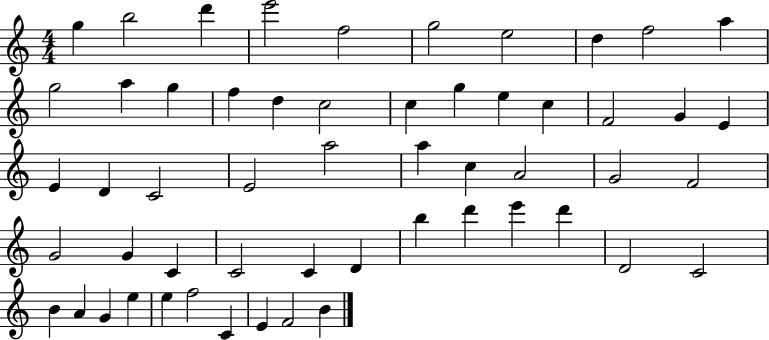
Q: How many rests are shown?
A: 0